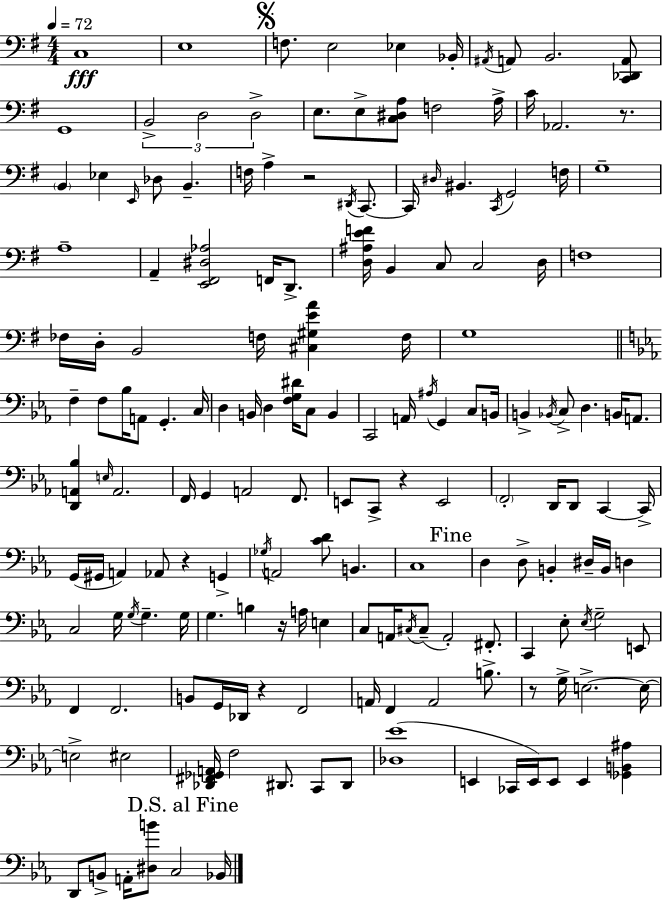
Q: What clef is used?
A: bass